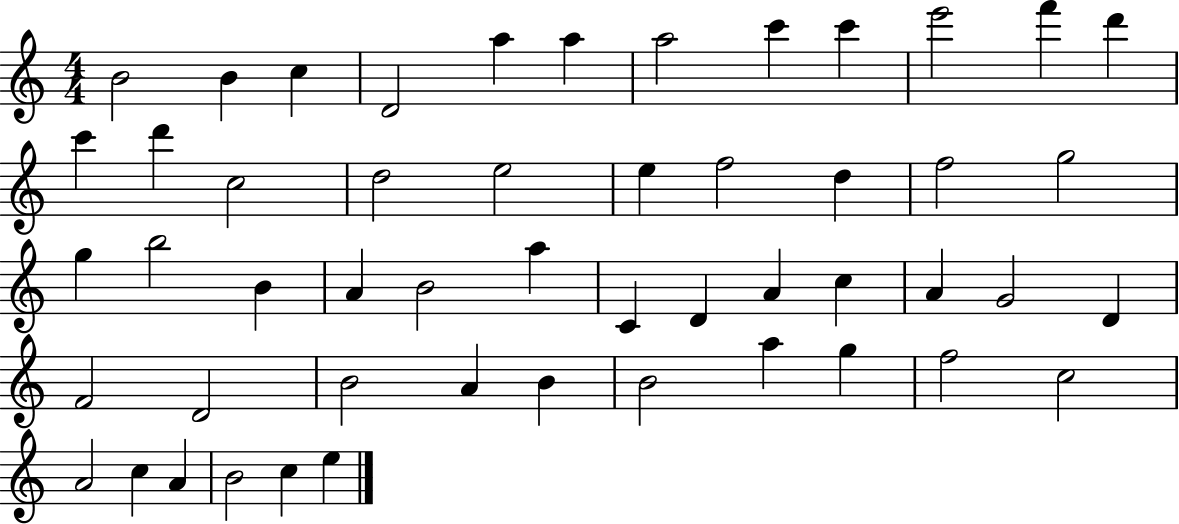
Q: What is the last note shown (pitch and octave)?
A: E5